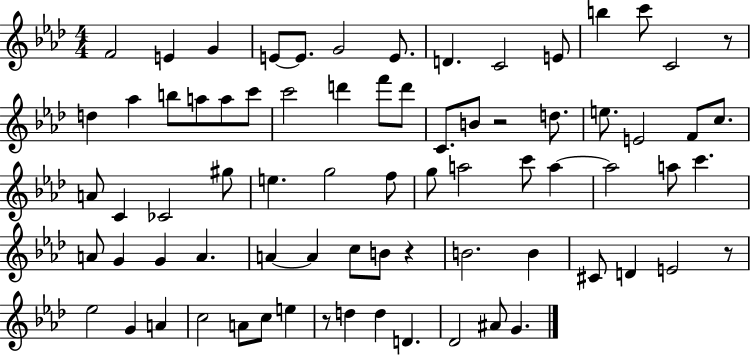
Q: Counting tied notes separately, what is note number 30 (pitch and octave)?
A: C5